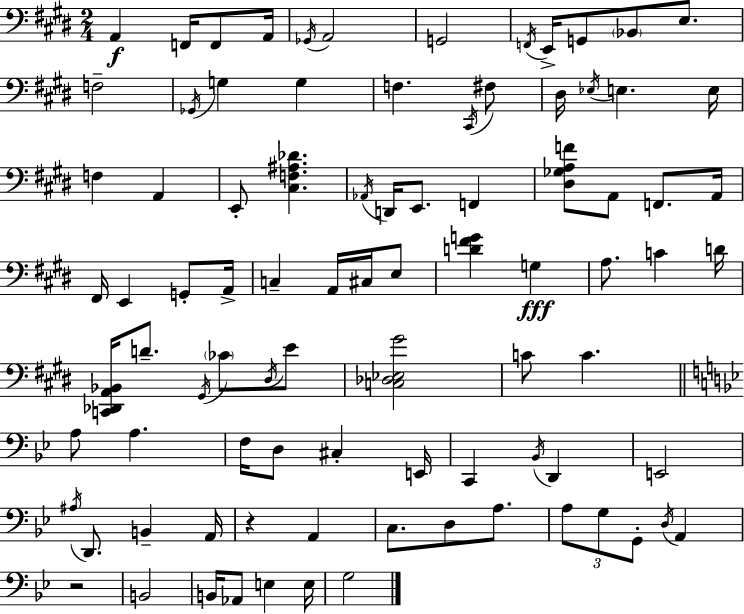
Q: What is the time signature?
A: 2/4